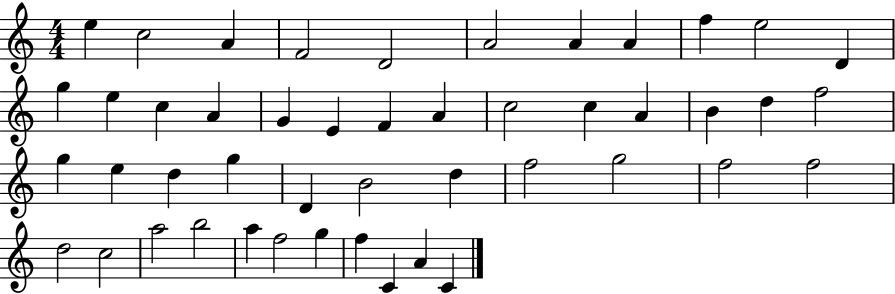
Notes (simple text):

E5/q C5/h A4/q F4/h D4/h A4/h A4/q A4/q F5/q E5/h D4/q G5/q E5/q C5/q A4/q G4/q E4/q F4/q A4/q C5/h C5/q A4/q B4/q D5/q F5/h G5/q E5/q D5/q G5/q D4/q B4/h D5/q F5/h G5/h F5/h F5/h D5/h C5/h A5/h B5/h A5/q F5/h G5/q F5/q C4/q A4/q C4/q